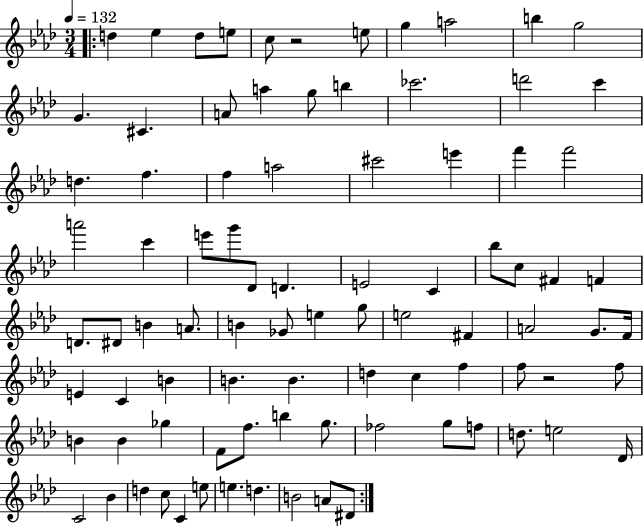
{
  \clef treble
  \numericTimeSignature
  \time 3/4
  \key aes \major
  \tempo 4 = 132
  \repeat volta 2 { \bar ".|:" d''4 ees''4 d''8 e''8 | c''8 r2 e''8 | g''4 a''2 | b''4 g''2 | \break g'4. cis'4. | a'8 a''4 g''8 b''4 | ces'''2. | d'''2 c'''4 | \break d''4. f''4. | f''4 a''2 | cis'''2 e'''4 | f'''4 f'''2 | \break a'''2 c'''4 | e'''8 g'''8 des'8 d'4. | e'2 c'4 | bes''8 c''8 fis'4 f'4 | \break d'8. dis'8 b'4 a'8. | b'4 ges'8 e''4 g''8 | e''2 fis'4 | a'2 g'8. f'16 | \break e'4 c'4 b'4 | b'4. b'4. | d''4 c''4 f''4 | f''8 r2 f''8 | \break b'4 b'4 ges''4 | f'8 f''8. b''4 g''8. | fes''2 g''8 f''8 | d''8. e''2 des'16 | \break c'2 bes'4 | d''4 c''8 c'4 e''8 | e''4. d''4. | b'2 a'8 dis'8 | \break }
}